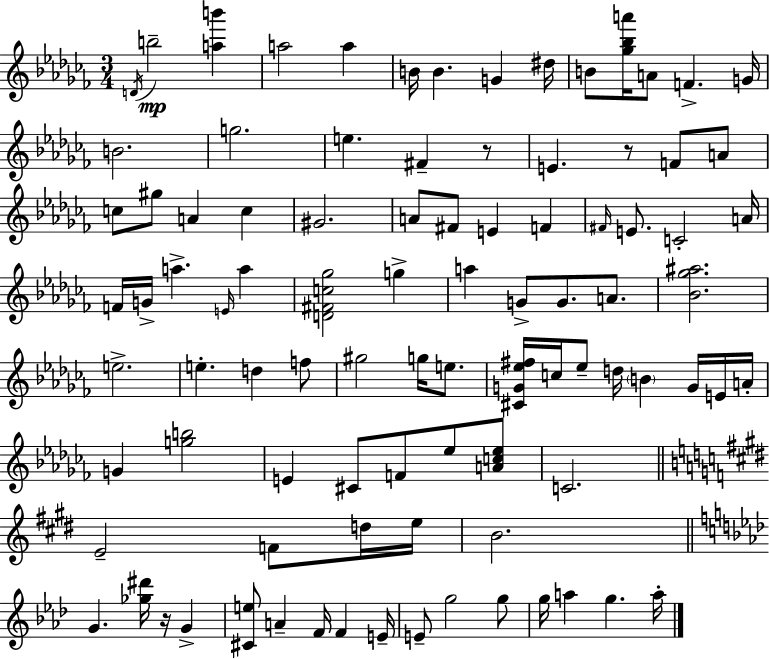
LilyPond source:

{
  \clef treble
  \numericTimeSignature
  \time 3/4
  \key aes \minor
  \acciaccatura { d'16 }\mp b''2-- <a'' b'''>4 | a''2 a''4 | b'16 b'4. g'4 dis''16 | b'8 <ges'' bes'' a'''>16 a'8 f'4.-> g'16 | \break b'2. | g''2. | e''4. fis'4-- r8 | e'4. r8 f'8 a'8 | \break c''8 gis''8 a'4 c''4 | gis'2. | a'8 fis'8 e'4 f'4 | \grace { fis'16 } e'8. c'2-. a'16 | \break f'16 g'16-> a''4.-> \grace { e'16 } a''4 | <d' fis' c'' ges''>2 g''4-> | a''4 g'8-> g'8. a'8. | <bes' ges'' ais''>2. | \break e''2.-> | e''4.-. d''4 f''8 | gis''2 g''16 e''8. | <cis' g' ees'' fis''>16 c''16 ees''8-- d''16 \parenthesize b'4 g'16 e'16 a'16-. | \break g'4 <g'' b''>2 | e'4 cis'8 f'8 ees''8 <a' c'' ees''>8 | c'2. | \bar "||" \break \key e \major e'2-- f'8 d''16 e''16 | b'2. | \bar "||" \break \key aes \major g'4. <ges'' dis'''>16 r16 g'4-> | <cis' e''>8 a'4-- f'16 f'4 e'16-- | e'8-- g''2 g''8 | g''16 a''4 g''4. a''16-. | \break \bar "|."
}